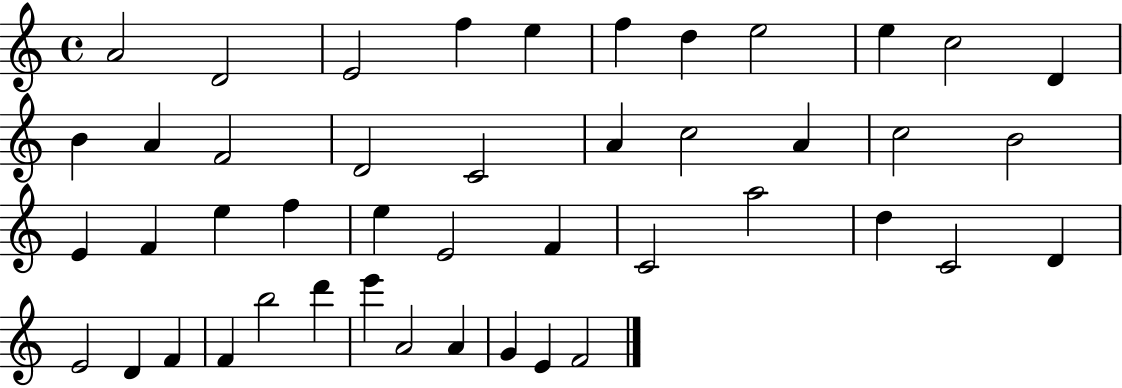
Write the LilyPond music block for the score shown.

{
  \clef treble
  \time 4/4
  \defaultTimeSignature
  \key c \major
  a'2 d'2 | e'2 f''4 e''4 | f''4 d''4 e''2 | e''4 c''2 d'4 | \break b'4 a'4 f'2 | d'2 c'2 | a'4 c''2 a'4 | c''2 b'2 | \break e'4 f'4 e''4 f''4 | e''4 e'2 f'4 | c'2 a''2 | d''4 c'2 d'4 | \break e'2 d'4 f'4 | f'4 b''2 d'''4 | e'''4 a'2 a'4 | g'4 e'4 f'2 | \break \bar "|."
}